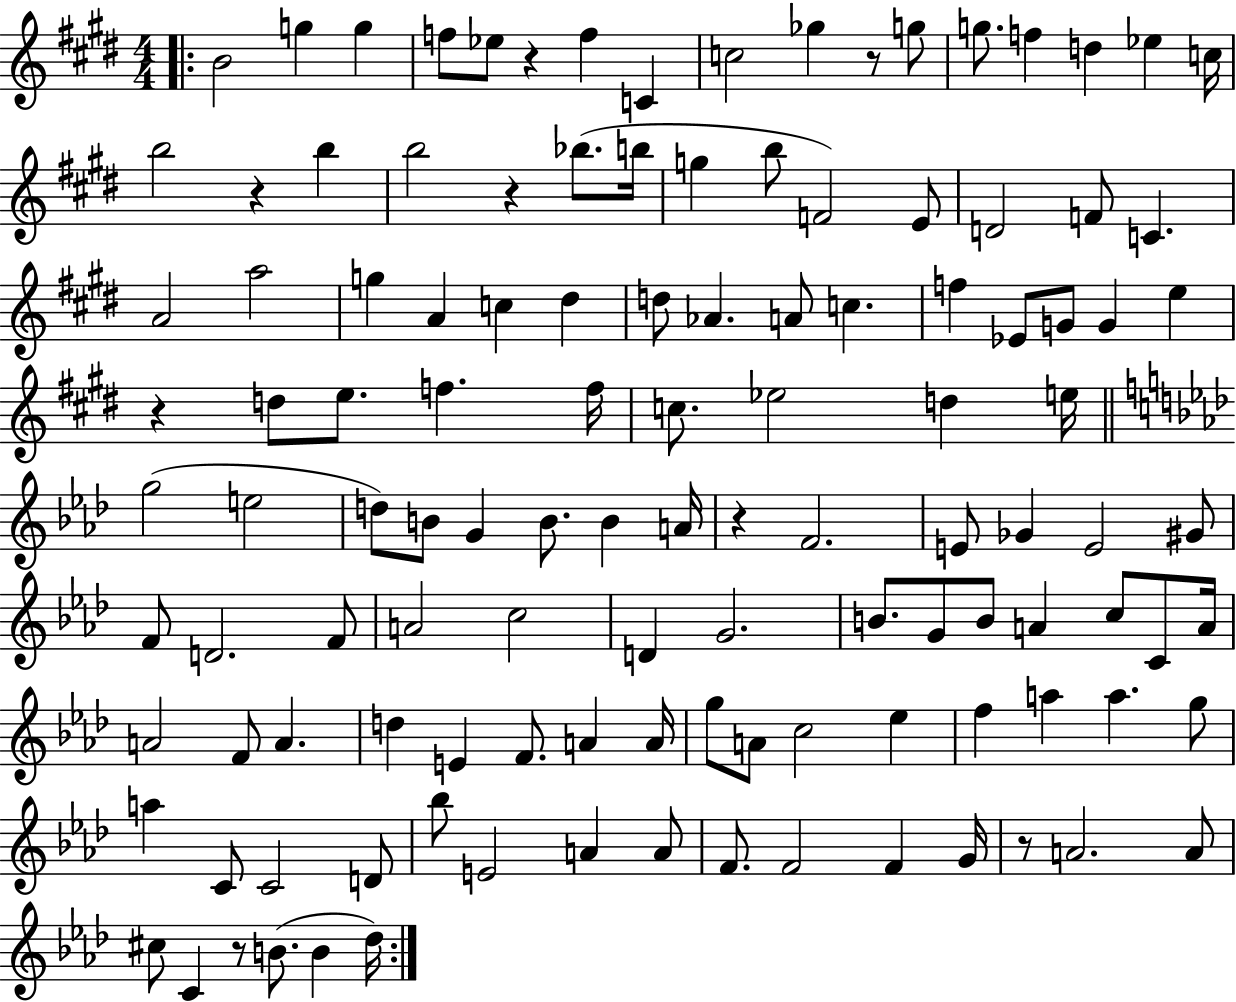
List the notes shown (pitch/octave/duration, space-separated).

B4/h G5/q G5/q F5/e Eb5/e R/q F5/q C4/q C5/h Gb5/q R/e G5/e G5/e. F5/q D5/q Eb5/q C5/s B5/h R/q B5/q B5/h R/q Bb5/e. B5/s G5/q B5/e F4/h E4/e D4/h F4/e C4/q. A4/h A5/h G5/q A4/q C5/q D#5/q D5/e Ab4/q. A4/e C5/q. F5/q Eb4/e G4/e G4/q E5/q R/q D5/e E5/e. F5/q. F5/s C5/e. Eb5/h D5/q E5/s G5/h E5/h D5/e B4/e G4/q B4/e. B4/q A4/s R/q F4/h. E4/e Gb4/q E4/h G#4/e F4/e D4/h. F4/e A4/h C5/h D4/q G4/h. B4/e. G4/e B4/e A4/q C5/e C4/e A4/s A4/h F4/e A4/q. D5/q E4/q F4/e. A4/q A4/s G5/e A4/e C5/h Eb5/q F5/q A5/q A5/q. G5/e A5/q C4/e C4/h D4/e Bb5/e E4/h A4/q A4/e F4/e. F4/h F4/q G4/s R/e A4/h. A4/e C#5/e C4/q R/e B4/e. B4/q Db5/s